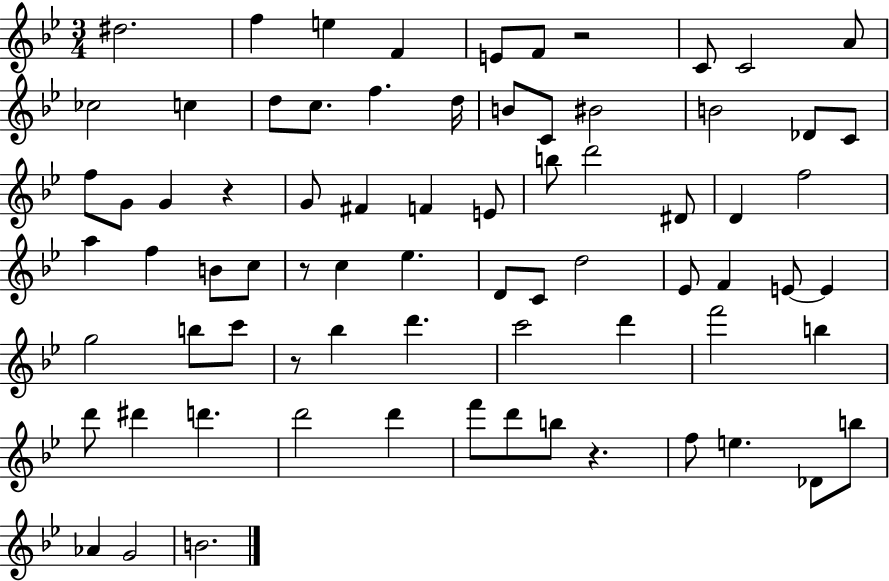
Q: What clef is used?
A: treble